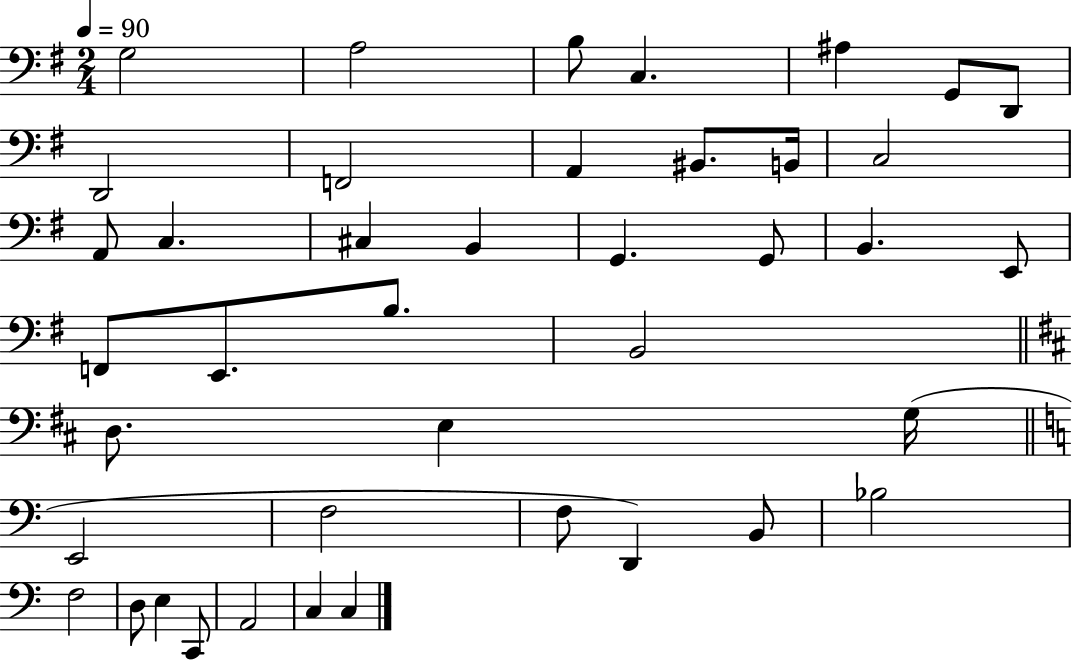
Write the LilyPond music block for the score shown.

{
  \clef bass
  \numericTimeSignature
  \time 2/4
  \key g \major
  \tempo 4 = 90
  g2 | a2 | b8 c4. | ais4 g,8 d,8 | \break d,2 | f,2 | a,4 bis,8. b,16 | c2 | \break a,8 c4. | cis4 b,4 | g,4. g,8 | b,4. e,8 | \break f,8 e,8. b8. | b,2 | \bar "||" \break \key d \major d8. e4 g16( | \bar "||" \break \key a \minor e,2 | f2 | f8 d,4) b,8 | bes2 | \break f2 | d8 e4 c,8 | a,2 | c4 c4 | \break \bar "|."
}